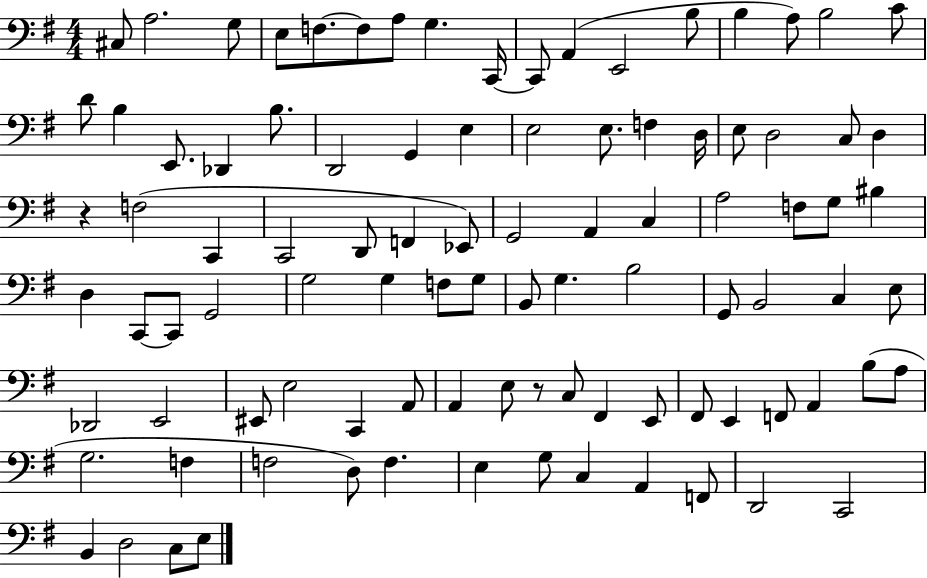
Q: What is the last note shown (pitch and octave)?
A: E3